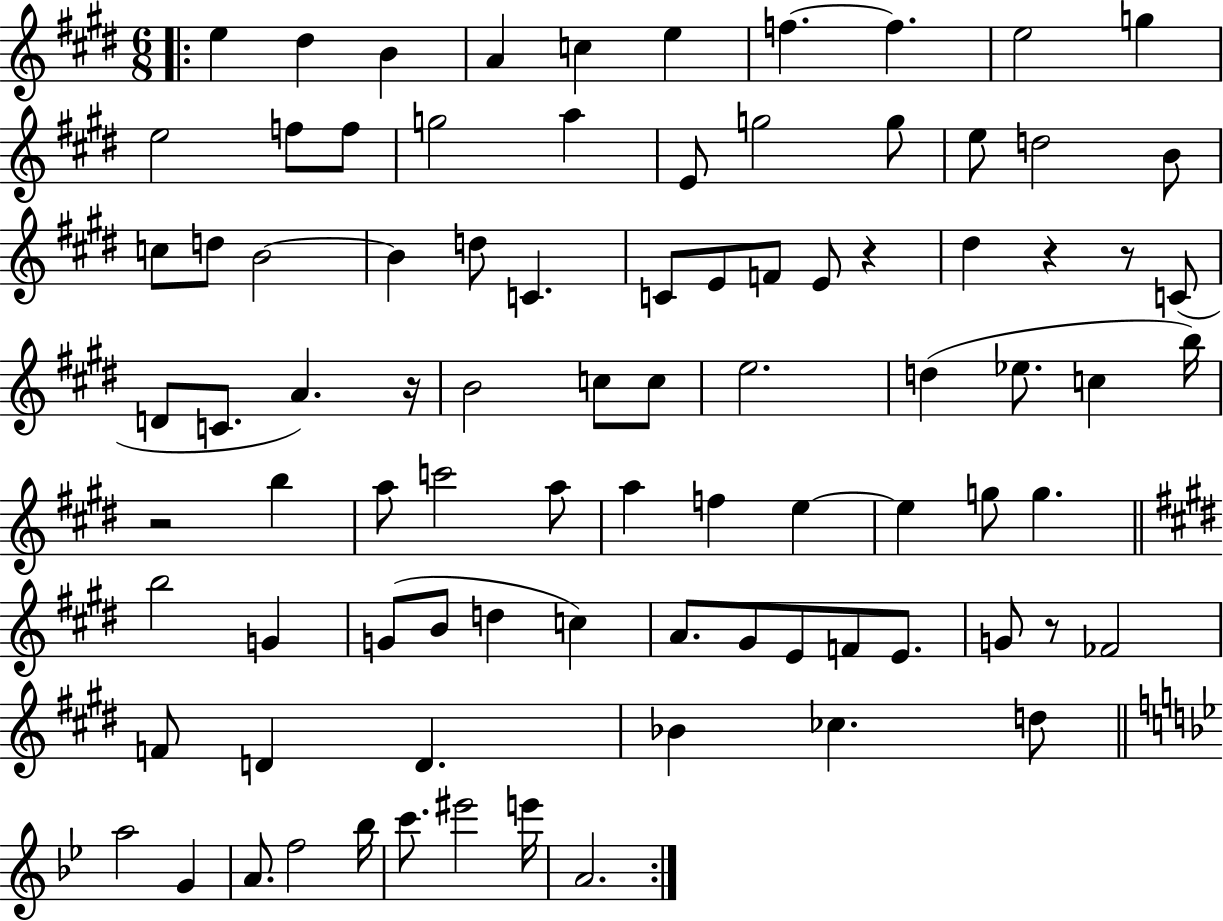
X:1
T:
M:6/8
L:1/8
K:E
|: e2 d2 B2 | A2 =c2 e2 | =f3- =f3 | e4 =g2 |
e4 =f =f | =g4 a2 | E =g4 =g | e =d4 B |
=c =d B4- | B2 =d =C3 | =C E =F E z2 | d2 z2 z (=C |
=D =C3/2 A3) z/2 | B4 =c =c | e6 | (=d2 _e3/2 =c2 b/2) |
z4 b2 | a =c'4 a | a2 =f2 e2- | e2 =g =g3 ||
K:E
b4 =G2 | (=G B =d2 =c2) | A3/2 G E =F E3/2 | =G z _F4 |
=F =D2 =D3 | _B2 _c3 =d ||
K:Bb
a4 G2 | A3/2 f4 b/2 | c'3/2 ^e'4 =e'/2 | A6 :|